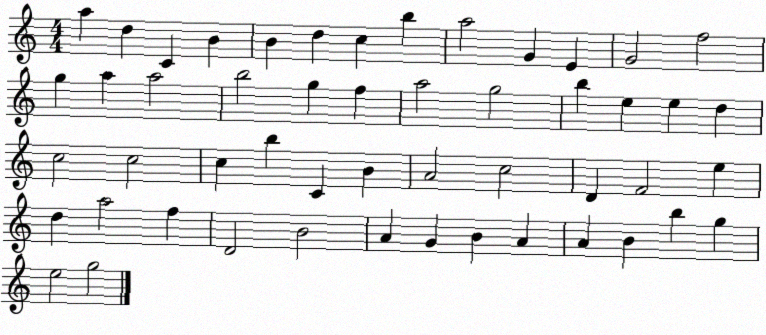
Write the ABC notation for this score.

X:1
T:
M:4/4
L:1/8
K:C
a2 d2 C2 B2 | B2 d2 c2 b2 | a4 G2 E2 | G4 f4 |
g2 a2 a4 | b4 g2 f2 | a4 g4 | b2 e2 e2 d2 |
c4 c4 | c2 b2 C2 B2 | A4 c4 | D2 F4 e2 |
d2 a4 f2 | D4 B4 | A2 G2 B2 A2 | A2 B2 b2 g2 |
e4 g4 |]